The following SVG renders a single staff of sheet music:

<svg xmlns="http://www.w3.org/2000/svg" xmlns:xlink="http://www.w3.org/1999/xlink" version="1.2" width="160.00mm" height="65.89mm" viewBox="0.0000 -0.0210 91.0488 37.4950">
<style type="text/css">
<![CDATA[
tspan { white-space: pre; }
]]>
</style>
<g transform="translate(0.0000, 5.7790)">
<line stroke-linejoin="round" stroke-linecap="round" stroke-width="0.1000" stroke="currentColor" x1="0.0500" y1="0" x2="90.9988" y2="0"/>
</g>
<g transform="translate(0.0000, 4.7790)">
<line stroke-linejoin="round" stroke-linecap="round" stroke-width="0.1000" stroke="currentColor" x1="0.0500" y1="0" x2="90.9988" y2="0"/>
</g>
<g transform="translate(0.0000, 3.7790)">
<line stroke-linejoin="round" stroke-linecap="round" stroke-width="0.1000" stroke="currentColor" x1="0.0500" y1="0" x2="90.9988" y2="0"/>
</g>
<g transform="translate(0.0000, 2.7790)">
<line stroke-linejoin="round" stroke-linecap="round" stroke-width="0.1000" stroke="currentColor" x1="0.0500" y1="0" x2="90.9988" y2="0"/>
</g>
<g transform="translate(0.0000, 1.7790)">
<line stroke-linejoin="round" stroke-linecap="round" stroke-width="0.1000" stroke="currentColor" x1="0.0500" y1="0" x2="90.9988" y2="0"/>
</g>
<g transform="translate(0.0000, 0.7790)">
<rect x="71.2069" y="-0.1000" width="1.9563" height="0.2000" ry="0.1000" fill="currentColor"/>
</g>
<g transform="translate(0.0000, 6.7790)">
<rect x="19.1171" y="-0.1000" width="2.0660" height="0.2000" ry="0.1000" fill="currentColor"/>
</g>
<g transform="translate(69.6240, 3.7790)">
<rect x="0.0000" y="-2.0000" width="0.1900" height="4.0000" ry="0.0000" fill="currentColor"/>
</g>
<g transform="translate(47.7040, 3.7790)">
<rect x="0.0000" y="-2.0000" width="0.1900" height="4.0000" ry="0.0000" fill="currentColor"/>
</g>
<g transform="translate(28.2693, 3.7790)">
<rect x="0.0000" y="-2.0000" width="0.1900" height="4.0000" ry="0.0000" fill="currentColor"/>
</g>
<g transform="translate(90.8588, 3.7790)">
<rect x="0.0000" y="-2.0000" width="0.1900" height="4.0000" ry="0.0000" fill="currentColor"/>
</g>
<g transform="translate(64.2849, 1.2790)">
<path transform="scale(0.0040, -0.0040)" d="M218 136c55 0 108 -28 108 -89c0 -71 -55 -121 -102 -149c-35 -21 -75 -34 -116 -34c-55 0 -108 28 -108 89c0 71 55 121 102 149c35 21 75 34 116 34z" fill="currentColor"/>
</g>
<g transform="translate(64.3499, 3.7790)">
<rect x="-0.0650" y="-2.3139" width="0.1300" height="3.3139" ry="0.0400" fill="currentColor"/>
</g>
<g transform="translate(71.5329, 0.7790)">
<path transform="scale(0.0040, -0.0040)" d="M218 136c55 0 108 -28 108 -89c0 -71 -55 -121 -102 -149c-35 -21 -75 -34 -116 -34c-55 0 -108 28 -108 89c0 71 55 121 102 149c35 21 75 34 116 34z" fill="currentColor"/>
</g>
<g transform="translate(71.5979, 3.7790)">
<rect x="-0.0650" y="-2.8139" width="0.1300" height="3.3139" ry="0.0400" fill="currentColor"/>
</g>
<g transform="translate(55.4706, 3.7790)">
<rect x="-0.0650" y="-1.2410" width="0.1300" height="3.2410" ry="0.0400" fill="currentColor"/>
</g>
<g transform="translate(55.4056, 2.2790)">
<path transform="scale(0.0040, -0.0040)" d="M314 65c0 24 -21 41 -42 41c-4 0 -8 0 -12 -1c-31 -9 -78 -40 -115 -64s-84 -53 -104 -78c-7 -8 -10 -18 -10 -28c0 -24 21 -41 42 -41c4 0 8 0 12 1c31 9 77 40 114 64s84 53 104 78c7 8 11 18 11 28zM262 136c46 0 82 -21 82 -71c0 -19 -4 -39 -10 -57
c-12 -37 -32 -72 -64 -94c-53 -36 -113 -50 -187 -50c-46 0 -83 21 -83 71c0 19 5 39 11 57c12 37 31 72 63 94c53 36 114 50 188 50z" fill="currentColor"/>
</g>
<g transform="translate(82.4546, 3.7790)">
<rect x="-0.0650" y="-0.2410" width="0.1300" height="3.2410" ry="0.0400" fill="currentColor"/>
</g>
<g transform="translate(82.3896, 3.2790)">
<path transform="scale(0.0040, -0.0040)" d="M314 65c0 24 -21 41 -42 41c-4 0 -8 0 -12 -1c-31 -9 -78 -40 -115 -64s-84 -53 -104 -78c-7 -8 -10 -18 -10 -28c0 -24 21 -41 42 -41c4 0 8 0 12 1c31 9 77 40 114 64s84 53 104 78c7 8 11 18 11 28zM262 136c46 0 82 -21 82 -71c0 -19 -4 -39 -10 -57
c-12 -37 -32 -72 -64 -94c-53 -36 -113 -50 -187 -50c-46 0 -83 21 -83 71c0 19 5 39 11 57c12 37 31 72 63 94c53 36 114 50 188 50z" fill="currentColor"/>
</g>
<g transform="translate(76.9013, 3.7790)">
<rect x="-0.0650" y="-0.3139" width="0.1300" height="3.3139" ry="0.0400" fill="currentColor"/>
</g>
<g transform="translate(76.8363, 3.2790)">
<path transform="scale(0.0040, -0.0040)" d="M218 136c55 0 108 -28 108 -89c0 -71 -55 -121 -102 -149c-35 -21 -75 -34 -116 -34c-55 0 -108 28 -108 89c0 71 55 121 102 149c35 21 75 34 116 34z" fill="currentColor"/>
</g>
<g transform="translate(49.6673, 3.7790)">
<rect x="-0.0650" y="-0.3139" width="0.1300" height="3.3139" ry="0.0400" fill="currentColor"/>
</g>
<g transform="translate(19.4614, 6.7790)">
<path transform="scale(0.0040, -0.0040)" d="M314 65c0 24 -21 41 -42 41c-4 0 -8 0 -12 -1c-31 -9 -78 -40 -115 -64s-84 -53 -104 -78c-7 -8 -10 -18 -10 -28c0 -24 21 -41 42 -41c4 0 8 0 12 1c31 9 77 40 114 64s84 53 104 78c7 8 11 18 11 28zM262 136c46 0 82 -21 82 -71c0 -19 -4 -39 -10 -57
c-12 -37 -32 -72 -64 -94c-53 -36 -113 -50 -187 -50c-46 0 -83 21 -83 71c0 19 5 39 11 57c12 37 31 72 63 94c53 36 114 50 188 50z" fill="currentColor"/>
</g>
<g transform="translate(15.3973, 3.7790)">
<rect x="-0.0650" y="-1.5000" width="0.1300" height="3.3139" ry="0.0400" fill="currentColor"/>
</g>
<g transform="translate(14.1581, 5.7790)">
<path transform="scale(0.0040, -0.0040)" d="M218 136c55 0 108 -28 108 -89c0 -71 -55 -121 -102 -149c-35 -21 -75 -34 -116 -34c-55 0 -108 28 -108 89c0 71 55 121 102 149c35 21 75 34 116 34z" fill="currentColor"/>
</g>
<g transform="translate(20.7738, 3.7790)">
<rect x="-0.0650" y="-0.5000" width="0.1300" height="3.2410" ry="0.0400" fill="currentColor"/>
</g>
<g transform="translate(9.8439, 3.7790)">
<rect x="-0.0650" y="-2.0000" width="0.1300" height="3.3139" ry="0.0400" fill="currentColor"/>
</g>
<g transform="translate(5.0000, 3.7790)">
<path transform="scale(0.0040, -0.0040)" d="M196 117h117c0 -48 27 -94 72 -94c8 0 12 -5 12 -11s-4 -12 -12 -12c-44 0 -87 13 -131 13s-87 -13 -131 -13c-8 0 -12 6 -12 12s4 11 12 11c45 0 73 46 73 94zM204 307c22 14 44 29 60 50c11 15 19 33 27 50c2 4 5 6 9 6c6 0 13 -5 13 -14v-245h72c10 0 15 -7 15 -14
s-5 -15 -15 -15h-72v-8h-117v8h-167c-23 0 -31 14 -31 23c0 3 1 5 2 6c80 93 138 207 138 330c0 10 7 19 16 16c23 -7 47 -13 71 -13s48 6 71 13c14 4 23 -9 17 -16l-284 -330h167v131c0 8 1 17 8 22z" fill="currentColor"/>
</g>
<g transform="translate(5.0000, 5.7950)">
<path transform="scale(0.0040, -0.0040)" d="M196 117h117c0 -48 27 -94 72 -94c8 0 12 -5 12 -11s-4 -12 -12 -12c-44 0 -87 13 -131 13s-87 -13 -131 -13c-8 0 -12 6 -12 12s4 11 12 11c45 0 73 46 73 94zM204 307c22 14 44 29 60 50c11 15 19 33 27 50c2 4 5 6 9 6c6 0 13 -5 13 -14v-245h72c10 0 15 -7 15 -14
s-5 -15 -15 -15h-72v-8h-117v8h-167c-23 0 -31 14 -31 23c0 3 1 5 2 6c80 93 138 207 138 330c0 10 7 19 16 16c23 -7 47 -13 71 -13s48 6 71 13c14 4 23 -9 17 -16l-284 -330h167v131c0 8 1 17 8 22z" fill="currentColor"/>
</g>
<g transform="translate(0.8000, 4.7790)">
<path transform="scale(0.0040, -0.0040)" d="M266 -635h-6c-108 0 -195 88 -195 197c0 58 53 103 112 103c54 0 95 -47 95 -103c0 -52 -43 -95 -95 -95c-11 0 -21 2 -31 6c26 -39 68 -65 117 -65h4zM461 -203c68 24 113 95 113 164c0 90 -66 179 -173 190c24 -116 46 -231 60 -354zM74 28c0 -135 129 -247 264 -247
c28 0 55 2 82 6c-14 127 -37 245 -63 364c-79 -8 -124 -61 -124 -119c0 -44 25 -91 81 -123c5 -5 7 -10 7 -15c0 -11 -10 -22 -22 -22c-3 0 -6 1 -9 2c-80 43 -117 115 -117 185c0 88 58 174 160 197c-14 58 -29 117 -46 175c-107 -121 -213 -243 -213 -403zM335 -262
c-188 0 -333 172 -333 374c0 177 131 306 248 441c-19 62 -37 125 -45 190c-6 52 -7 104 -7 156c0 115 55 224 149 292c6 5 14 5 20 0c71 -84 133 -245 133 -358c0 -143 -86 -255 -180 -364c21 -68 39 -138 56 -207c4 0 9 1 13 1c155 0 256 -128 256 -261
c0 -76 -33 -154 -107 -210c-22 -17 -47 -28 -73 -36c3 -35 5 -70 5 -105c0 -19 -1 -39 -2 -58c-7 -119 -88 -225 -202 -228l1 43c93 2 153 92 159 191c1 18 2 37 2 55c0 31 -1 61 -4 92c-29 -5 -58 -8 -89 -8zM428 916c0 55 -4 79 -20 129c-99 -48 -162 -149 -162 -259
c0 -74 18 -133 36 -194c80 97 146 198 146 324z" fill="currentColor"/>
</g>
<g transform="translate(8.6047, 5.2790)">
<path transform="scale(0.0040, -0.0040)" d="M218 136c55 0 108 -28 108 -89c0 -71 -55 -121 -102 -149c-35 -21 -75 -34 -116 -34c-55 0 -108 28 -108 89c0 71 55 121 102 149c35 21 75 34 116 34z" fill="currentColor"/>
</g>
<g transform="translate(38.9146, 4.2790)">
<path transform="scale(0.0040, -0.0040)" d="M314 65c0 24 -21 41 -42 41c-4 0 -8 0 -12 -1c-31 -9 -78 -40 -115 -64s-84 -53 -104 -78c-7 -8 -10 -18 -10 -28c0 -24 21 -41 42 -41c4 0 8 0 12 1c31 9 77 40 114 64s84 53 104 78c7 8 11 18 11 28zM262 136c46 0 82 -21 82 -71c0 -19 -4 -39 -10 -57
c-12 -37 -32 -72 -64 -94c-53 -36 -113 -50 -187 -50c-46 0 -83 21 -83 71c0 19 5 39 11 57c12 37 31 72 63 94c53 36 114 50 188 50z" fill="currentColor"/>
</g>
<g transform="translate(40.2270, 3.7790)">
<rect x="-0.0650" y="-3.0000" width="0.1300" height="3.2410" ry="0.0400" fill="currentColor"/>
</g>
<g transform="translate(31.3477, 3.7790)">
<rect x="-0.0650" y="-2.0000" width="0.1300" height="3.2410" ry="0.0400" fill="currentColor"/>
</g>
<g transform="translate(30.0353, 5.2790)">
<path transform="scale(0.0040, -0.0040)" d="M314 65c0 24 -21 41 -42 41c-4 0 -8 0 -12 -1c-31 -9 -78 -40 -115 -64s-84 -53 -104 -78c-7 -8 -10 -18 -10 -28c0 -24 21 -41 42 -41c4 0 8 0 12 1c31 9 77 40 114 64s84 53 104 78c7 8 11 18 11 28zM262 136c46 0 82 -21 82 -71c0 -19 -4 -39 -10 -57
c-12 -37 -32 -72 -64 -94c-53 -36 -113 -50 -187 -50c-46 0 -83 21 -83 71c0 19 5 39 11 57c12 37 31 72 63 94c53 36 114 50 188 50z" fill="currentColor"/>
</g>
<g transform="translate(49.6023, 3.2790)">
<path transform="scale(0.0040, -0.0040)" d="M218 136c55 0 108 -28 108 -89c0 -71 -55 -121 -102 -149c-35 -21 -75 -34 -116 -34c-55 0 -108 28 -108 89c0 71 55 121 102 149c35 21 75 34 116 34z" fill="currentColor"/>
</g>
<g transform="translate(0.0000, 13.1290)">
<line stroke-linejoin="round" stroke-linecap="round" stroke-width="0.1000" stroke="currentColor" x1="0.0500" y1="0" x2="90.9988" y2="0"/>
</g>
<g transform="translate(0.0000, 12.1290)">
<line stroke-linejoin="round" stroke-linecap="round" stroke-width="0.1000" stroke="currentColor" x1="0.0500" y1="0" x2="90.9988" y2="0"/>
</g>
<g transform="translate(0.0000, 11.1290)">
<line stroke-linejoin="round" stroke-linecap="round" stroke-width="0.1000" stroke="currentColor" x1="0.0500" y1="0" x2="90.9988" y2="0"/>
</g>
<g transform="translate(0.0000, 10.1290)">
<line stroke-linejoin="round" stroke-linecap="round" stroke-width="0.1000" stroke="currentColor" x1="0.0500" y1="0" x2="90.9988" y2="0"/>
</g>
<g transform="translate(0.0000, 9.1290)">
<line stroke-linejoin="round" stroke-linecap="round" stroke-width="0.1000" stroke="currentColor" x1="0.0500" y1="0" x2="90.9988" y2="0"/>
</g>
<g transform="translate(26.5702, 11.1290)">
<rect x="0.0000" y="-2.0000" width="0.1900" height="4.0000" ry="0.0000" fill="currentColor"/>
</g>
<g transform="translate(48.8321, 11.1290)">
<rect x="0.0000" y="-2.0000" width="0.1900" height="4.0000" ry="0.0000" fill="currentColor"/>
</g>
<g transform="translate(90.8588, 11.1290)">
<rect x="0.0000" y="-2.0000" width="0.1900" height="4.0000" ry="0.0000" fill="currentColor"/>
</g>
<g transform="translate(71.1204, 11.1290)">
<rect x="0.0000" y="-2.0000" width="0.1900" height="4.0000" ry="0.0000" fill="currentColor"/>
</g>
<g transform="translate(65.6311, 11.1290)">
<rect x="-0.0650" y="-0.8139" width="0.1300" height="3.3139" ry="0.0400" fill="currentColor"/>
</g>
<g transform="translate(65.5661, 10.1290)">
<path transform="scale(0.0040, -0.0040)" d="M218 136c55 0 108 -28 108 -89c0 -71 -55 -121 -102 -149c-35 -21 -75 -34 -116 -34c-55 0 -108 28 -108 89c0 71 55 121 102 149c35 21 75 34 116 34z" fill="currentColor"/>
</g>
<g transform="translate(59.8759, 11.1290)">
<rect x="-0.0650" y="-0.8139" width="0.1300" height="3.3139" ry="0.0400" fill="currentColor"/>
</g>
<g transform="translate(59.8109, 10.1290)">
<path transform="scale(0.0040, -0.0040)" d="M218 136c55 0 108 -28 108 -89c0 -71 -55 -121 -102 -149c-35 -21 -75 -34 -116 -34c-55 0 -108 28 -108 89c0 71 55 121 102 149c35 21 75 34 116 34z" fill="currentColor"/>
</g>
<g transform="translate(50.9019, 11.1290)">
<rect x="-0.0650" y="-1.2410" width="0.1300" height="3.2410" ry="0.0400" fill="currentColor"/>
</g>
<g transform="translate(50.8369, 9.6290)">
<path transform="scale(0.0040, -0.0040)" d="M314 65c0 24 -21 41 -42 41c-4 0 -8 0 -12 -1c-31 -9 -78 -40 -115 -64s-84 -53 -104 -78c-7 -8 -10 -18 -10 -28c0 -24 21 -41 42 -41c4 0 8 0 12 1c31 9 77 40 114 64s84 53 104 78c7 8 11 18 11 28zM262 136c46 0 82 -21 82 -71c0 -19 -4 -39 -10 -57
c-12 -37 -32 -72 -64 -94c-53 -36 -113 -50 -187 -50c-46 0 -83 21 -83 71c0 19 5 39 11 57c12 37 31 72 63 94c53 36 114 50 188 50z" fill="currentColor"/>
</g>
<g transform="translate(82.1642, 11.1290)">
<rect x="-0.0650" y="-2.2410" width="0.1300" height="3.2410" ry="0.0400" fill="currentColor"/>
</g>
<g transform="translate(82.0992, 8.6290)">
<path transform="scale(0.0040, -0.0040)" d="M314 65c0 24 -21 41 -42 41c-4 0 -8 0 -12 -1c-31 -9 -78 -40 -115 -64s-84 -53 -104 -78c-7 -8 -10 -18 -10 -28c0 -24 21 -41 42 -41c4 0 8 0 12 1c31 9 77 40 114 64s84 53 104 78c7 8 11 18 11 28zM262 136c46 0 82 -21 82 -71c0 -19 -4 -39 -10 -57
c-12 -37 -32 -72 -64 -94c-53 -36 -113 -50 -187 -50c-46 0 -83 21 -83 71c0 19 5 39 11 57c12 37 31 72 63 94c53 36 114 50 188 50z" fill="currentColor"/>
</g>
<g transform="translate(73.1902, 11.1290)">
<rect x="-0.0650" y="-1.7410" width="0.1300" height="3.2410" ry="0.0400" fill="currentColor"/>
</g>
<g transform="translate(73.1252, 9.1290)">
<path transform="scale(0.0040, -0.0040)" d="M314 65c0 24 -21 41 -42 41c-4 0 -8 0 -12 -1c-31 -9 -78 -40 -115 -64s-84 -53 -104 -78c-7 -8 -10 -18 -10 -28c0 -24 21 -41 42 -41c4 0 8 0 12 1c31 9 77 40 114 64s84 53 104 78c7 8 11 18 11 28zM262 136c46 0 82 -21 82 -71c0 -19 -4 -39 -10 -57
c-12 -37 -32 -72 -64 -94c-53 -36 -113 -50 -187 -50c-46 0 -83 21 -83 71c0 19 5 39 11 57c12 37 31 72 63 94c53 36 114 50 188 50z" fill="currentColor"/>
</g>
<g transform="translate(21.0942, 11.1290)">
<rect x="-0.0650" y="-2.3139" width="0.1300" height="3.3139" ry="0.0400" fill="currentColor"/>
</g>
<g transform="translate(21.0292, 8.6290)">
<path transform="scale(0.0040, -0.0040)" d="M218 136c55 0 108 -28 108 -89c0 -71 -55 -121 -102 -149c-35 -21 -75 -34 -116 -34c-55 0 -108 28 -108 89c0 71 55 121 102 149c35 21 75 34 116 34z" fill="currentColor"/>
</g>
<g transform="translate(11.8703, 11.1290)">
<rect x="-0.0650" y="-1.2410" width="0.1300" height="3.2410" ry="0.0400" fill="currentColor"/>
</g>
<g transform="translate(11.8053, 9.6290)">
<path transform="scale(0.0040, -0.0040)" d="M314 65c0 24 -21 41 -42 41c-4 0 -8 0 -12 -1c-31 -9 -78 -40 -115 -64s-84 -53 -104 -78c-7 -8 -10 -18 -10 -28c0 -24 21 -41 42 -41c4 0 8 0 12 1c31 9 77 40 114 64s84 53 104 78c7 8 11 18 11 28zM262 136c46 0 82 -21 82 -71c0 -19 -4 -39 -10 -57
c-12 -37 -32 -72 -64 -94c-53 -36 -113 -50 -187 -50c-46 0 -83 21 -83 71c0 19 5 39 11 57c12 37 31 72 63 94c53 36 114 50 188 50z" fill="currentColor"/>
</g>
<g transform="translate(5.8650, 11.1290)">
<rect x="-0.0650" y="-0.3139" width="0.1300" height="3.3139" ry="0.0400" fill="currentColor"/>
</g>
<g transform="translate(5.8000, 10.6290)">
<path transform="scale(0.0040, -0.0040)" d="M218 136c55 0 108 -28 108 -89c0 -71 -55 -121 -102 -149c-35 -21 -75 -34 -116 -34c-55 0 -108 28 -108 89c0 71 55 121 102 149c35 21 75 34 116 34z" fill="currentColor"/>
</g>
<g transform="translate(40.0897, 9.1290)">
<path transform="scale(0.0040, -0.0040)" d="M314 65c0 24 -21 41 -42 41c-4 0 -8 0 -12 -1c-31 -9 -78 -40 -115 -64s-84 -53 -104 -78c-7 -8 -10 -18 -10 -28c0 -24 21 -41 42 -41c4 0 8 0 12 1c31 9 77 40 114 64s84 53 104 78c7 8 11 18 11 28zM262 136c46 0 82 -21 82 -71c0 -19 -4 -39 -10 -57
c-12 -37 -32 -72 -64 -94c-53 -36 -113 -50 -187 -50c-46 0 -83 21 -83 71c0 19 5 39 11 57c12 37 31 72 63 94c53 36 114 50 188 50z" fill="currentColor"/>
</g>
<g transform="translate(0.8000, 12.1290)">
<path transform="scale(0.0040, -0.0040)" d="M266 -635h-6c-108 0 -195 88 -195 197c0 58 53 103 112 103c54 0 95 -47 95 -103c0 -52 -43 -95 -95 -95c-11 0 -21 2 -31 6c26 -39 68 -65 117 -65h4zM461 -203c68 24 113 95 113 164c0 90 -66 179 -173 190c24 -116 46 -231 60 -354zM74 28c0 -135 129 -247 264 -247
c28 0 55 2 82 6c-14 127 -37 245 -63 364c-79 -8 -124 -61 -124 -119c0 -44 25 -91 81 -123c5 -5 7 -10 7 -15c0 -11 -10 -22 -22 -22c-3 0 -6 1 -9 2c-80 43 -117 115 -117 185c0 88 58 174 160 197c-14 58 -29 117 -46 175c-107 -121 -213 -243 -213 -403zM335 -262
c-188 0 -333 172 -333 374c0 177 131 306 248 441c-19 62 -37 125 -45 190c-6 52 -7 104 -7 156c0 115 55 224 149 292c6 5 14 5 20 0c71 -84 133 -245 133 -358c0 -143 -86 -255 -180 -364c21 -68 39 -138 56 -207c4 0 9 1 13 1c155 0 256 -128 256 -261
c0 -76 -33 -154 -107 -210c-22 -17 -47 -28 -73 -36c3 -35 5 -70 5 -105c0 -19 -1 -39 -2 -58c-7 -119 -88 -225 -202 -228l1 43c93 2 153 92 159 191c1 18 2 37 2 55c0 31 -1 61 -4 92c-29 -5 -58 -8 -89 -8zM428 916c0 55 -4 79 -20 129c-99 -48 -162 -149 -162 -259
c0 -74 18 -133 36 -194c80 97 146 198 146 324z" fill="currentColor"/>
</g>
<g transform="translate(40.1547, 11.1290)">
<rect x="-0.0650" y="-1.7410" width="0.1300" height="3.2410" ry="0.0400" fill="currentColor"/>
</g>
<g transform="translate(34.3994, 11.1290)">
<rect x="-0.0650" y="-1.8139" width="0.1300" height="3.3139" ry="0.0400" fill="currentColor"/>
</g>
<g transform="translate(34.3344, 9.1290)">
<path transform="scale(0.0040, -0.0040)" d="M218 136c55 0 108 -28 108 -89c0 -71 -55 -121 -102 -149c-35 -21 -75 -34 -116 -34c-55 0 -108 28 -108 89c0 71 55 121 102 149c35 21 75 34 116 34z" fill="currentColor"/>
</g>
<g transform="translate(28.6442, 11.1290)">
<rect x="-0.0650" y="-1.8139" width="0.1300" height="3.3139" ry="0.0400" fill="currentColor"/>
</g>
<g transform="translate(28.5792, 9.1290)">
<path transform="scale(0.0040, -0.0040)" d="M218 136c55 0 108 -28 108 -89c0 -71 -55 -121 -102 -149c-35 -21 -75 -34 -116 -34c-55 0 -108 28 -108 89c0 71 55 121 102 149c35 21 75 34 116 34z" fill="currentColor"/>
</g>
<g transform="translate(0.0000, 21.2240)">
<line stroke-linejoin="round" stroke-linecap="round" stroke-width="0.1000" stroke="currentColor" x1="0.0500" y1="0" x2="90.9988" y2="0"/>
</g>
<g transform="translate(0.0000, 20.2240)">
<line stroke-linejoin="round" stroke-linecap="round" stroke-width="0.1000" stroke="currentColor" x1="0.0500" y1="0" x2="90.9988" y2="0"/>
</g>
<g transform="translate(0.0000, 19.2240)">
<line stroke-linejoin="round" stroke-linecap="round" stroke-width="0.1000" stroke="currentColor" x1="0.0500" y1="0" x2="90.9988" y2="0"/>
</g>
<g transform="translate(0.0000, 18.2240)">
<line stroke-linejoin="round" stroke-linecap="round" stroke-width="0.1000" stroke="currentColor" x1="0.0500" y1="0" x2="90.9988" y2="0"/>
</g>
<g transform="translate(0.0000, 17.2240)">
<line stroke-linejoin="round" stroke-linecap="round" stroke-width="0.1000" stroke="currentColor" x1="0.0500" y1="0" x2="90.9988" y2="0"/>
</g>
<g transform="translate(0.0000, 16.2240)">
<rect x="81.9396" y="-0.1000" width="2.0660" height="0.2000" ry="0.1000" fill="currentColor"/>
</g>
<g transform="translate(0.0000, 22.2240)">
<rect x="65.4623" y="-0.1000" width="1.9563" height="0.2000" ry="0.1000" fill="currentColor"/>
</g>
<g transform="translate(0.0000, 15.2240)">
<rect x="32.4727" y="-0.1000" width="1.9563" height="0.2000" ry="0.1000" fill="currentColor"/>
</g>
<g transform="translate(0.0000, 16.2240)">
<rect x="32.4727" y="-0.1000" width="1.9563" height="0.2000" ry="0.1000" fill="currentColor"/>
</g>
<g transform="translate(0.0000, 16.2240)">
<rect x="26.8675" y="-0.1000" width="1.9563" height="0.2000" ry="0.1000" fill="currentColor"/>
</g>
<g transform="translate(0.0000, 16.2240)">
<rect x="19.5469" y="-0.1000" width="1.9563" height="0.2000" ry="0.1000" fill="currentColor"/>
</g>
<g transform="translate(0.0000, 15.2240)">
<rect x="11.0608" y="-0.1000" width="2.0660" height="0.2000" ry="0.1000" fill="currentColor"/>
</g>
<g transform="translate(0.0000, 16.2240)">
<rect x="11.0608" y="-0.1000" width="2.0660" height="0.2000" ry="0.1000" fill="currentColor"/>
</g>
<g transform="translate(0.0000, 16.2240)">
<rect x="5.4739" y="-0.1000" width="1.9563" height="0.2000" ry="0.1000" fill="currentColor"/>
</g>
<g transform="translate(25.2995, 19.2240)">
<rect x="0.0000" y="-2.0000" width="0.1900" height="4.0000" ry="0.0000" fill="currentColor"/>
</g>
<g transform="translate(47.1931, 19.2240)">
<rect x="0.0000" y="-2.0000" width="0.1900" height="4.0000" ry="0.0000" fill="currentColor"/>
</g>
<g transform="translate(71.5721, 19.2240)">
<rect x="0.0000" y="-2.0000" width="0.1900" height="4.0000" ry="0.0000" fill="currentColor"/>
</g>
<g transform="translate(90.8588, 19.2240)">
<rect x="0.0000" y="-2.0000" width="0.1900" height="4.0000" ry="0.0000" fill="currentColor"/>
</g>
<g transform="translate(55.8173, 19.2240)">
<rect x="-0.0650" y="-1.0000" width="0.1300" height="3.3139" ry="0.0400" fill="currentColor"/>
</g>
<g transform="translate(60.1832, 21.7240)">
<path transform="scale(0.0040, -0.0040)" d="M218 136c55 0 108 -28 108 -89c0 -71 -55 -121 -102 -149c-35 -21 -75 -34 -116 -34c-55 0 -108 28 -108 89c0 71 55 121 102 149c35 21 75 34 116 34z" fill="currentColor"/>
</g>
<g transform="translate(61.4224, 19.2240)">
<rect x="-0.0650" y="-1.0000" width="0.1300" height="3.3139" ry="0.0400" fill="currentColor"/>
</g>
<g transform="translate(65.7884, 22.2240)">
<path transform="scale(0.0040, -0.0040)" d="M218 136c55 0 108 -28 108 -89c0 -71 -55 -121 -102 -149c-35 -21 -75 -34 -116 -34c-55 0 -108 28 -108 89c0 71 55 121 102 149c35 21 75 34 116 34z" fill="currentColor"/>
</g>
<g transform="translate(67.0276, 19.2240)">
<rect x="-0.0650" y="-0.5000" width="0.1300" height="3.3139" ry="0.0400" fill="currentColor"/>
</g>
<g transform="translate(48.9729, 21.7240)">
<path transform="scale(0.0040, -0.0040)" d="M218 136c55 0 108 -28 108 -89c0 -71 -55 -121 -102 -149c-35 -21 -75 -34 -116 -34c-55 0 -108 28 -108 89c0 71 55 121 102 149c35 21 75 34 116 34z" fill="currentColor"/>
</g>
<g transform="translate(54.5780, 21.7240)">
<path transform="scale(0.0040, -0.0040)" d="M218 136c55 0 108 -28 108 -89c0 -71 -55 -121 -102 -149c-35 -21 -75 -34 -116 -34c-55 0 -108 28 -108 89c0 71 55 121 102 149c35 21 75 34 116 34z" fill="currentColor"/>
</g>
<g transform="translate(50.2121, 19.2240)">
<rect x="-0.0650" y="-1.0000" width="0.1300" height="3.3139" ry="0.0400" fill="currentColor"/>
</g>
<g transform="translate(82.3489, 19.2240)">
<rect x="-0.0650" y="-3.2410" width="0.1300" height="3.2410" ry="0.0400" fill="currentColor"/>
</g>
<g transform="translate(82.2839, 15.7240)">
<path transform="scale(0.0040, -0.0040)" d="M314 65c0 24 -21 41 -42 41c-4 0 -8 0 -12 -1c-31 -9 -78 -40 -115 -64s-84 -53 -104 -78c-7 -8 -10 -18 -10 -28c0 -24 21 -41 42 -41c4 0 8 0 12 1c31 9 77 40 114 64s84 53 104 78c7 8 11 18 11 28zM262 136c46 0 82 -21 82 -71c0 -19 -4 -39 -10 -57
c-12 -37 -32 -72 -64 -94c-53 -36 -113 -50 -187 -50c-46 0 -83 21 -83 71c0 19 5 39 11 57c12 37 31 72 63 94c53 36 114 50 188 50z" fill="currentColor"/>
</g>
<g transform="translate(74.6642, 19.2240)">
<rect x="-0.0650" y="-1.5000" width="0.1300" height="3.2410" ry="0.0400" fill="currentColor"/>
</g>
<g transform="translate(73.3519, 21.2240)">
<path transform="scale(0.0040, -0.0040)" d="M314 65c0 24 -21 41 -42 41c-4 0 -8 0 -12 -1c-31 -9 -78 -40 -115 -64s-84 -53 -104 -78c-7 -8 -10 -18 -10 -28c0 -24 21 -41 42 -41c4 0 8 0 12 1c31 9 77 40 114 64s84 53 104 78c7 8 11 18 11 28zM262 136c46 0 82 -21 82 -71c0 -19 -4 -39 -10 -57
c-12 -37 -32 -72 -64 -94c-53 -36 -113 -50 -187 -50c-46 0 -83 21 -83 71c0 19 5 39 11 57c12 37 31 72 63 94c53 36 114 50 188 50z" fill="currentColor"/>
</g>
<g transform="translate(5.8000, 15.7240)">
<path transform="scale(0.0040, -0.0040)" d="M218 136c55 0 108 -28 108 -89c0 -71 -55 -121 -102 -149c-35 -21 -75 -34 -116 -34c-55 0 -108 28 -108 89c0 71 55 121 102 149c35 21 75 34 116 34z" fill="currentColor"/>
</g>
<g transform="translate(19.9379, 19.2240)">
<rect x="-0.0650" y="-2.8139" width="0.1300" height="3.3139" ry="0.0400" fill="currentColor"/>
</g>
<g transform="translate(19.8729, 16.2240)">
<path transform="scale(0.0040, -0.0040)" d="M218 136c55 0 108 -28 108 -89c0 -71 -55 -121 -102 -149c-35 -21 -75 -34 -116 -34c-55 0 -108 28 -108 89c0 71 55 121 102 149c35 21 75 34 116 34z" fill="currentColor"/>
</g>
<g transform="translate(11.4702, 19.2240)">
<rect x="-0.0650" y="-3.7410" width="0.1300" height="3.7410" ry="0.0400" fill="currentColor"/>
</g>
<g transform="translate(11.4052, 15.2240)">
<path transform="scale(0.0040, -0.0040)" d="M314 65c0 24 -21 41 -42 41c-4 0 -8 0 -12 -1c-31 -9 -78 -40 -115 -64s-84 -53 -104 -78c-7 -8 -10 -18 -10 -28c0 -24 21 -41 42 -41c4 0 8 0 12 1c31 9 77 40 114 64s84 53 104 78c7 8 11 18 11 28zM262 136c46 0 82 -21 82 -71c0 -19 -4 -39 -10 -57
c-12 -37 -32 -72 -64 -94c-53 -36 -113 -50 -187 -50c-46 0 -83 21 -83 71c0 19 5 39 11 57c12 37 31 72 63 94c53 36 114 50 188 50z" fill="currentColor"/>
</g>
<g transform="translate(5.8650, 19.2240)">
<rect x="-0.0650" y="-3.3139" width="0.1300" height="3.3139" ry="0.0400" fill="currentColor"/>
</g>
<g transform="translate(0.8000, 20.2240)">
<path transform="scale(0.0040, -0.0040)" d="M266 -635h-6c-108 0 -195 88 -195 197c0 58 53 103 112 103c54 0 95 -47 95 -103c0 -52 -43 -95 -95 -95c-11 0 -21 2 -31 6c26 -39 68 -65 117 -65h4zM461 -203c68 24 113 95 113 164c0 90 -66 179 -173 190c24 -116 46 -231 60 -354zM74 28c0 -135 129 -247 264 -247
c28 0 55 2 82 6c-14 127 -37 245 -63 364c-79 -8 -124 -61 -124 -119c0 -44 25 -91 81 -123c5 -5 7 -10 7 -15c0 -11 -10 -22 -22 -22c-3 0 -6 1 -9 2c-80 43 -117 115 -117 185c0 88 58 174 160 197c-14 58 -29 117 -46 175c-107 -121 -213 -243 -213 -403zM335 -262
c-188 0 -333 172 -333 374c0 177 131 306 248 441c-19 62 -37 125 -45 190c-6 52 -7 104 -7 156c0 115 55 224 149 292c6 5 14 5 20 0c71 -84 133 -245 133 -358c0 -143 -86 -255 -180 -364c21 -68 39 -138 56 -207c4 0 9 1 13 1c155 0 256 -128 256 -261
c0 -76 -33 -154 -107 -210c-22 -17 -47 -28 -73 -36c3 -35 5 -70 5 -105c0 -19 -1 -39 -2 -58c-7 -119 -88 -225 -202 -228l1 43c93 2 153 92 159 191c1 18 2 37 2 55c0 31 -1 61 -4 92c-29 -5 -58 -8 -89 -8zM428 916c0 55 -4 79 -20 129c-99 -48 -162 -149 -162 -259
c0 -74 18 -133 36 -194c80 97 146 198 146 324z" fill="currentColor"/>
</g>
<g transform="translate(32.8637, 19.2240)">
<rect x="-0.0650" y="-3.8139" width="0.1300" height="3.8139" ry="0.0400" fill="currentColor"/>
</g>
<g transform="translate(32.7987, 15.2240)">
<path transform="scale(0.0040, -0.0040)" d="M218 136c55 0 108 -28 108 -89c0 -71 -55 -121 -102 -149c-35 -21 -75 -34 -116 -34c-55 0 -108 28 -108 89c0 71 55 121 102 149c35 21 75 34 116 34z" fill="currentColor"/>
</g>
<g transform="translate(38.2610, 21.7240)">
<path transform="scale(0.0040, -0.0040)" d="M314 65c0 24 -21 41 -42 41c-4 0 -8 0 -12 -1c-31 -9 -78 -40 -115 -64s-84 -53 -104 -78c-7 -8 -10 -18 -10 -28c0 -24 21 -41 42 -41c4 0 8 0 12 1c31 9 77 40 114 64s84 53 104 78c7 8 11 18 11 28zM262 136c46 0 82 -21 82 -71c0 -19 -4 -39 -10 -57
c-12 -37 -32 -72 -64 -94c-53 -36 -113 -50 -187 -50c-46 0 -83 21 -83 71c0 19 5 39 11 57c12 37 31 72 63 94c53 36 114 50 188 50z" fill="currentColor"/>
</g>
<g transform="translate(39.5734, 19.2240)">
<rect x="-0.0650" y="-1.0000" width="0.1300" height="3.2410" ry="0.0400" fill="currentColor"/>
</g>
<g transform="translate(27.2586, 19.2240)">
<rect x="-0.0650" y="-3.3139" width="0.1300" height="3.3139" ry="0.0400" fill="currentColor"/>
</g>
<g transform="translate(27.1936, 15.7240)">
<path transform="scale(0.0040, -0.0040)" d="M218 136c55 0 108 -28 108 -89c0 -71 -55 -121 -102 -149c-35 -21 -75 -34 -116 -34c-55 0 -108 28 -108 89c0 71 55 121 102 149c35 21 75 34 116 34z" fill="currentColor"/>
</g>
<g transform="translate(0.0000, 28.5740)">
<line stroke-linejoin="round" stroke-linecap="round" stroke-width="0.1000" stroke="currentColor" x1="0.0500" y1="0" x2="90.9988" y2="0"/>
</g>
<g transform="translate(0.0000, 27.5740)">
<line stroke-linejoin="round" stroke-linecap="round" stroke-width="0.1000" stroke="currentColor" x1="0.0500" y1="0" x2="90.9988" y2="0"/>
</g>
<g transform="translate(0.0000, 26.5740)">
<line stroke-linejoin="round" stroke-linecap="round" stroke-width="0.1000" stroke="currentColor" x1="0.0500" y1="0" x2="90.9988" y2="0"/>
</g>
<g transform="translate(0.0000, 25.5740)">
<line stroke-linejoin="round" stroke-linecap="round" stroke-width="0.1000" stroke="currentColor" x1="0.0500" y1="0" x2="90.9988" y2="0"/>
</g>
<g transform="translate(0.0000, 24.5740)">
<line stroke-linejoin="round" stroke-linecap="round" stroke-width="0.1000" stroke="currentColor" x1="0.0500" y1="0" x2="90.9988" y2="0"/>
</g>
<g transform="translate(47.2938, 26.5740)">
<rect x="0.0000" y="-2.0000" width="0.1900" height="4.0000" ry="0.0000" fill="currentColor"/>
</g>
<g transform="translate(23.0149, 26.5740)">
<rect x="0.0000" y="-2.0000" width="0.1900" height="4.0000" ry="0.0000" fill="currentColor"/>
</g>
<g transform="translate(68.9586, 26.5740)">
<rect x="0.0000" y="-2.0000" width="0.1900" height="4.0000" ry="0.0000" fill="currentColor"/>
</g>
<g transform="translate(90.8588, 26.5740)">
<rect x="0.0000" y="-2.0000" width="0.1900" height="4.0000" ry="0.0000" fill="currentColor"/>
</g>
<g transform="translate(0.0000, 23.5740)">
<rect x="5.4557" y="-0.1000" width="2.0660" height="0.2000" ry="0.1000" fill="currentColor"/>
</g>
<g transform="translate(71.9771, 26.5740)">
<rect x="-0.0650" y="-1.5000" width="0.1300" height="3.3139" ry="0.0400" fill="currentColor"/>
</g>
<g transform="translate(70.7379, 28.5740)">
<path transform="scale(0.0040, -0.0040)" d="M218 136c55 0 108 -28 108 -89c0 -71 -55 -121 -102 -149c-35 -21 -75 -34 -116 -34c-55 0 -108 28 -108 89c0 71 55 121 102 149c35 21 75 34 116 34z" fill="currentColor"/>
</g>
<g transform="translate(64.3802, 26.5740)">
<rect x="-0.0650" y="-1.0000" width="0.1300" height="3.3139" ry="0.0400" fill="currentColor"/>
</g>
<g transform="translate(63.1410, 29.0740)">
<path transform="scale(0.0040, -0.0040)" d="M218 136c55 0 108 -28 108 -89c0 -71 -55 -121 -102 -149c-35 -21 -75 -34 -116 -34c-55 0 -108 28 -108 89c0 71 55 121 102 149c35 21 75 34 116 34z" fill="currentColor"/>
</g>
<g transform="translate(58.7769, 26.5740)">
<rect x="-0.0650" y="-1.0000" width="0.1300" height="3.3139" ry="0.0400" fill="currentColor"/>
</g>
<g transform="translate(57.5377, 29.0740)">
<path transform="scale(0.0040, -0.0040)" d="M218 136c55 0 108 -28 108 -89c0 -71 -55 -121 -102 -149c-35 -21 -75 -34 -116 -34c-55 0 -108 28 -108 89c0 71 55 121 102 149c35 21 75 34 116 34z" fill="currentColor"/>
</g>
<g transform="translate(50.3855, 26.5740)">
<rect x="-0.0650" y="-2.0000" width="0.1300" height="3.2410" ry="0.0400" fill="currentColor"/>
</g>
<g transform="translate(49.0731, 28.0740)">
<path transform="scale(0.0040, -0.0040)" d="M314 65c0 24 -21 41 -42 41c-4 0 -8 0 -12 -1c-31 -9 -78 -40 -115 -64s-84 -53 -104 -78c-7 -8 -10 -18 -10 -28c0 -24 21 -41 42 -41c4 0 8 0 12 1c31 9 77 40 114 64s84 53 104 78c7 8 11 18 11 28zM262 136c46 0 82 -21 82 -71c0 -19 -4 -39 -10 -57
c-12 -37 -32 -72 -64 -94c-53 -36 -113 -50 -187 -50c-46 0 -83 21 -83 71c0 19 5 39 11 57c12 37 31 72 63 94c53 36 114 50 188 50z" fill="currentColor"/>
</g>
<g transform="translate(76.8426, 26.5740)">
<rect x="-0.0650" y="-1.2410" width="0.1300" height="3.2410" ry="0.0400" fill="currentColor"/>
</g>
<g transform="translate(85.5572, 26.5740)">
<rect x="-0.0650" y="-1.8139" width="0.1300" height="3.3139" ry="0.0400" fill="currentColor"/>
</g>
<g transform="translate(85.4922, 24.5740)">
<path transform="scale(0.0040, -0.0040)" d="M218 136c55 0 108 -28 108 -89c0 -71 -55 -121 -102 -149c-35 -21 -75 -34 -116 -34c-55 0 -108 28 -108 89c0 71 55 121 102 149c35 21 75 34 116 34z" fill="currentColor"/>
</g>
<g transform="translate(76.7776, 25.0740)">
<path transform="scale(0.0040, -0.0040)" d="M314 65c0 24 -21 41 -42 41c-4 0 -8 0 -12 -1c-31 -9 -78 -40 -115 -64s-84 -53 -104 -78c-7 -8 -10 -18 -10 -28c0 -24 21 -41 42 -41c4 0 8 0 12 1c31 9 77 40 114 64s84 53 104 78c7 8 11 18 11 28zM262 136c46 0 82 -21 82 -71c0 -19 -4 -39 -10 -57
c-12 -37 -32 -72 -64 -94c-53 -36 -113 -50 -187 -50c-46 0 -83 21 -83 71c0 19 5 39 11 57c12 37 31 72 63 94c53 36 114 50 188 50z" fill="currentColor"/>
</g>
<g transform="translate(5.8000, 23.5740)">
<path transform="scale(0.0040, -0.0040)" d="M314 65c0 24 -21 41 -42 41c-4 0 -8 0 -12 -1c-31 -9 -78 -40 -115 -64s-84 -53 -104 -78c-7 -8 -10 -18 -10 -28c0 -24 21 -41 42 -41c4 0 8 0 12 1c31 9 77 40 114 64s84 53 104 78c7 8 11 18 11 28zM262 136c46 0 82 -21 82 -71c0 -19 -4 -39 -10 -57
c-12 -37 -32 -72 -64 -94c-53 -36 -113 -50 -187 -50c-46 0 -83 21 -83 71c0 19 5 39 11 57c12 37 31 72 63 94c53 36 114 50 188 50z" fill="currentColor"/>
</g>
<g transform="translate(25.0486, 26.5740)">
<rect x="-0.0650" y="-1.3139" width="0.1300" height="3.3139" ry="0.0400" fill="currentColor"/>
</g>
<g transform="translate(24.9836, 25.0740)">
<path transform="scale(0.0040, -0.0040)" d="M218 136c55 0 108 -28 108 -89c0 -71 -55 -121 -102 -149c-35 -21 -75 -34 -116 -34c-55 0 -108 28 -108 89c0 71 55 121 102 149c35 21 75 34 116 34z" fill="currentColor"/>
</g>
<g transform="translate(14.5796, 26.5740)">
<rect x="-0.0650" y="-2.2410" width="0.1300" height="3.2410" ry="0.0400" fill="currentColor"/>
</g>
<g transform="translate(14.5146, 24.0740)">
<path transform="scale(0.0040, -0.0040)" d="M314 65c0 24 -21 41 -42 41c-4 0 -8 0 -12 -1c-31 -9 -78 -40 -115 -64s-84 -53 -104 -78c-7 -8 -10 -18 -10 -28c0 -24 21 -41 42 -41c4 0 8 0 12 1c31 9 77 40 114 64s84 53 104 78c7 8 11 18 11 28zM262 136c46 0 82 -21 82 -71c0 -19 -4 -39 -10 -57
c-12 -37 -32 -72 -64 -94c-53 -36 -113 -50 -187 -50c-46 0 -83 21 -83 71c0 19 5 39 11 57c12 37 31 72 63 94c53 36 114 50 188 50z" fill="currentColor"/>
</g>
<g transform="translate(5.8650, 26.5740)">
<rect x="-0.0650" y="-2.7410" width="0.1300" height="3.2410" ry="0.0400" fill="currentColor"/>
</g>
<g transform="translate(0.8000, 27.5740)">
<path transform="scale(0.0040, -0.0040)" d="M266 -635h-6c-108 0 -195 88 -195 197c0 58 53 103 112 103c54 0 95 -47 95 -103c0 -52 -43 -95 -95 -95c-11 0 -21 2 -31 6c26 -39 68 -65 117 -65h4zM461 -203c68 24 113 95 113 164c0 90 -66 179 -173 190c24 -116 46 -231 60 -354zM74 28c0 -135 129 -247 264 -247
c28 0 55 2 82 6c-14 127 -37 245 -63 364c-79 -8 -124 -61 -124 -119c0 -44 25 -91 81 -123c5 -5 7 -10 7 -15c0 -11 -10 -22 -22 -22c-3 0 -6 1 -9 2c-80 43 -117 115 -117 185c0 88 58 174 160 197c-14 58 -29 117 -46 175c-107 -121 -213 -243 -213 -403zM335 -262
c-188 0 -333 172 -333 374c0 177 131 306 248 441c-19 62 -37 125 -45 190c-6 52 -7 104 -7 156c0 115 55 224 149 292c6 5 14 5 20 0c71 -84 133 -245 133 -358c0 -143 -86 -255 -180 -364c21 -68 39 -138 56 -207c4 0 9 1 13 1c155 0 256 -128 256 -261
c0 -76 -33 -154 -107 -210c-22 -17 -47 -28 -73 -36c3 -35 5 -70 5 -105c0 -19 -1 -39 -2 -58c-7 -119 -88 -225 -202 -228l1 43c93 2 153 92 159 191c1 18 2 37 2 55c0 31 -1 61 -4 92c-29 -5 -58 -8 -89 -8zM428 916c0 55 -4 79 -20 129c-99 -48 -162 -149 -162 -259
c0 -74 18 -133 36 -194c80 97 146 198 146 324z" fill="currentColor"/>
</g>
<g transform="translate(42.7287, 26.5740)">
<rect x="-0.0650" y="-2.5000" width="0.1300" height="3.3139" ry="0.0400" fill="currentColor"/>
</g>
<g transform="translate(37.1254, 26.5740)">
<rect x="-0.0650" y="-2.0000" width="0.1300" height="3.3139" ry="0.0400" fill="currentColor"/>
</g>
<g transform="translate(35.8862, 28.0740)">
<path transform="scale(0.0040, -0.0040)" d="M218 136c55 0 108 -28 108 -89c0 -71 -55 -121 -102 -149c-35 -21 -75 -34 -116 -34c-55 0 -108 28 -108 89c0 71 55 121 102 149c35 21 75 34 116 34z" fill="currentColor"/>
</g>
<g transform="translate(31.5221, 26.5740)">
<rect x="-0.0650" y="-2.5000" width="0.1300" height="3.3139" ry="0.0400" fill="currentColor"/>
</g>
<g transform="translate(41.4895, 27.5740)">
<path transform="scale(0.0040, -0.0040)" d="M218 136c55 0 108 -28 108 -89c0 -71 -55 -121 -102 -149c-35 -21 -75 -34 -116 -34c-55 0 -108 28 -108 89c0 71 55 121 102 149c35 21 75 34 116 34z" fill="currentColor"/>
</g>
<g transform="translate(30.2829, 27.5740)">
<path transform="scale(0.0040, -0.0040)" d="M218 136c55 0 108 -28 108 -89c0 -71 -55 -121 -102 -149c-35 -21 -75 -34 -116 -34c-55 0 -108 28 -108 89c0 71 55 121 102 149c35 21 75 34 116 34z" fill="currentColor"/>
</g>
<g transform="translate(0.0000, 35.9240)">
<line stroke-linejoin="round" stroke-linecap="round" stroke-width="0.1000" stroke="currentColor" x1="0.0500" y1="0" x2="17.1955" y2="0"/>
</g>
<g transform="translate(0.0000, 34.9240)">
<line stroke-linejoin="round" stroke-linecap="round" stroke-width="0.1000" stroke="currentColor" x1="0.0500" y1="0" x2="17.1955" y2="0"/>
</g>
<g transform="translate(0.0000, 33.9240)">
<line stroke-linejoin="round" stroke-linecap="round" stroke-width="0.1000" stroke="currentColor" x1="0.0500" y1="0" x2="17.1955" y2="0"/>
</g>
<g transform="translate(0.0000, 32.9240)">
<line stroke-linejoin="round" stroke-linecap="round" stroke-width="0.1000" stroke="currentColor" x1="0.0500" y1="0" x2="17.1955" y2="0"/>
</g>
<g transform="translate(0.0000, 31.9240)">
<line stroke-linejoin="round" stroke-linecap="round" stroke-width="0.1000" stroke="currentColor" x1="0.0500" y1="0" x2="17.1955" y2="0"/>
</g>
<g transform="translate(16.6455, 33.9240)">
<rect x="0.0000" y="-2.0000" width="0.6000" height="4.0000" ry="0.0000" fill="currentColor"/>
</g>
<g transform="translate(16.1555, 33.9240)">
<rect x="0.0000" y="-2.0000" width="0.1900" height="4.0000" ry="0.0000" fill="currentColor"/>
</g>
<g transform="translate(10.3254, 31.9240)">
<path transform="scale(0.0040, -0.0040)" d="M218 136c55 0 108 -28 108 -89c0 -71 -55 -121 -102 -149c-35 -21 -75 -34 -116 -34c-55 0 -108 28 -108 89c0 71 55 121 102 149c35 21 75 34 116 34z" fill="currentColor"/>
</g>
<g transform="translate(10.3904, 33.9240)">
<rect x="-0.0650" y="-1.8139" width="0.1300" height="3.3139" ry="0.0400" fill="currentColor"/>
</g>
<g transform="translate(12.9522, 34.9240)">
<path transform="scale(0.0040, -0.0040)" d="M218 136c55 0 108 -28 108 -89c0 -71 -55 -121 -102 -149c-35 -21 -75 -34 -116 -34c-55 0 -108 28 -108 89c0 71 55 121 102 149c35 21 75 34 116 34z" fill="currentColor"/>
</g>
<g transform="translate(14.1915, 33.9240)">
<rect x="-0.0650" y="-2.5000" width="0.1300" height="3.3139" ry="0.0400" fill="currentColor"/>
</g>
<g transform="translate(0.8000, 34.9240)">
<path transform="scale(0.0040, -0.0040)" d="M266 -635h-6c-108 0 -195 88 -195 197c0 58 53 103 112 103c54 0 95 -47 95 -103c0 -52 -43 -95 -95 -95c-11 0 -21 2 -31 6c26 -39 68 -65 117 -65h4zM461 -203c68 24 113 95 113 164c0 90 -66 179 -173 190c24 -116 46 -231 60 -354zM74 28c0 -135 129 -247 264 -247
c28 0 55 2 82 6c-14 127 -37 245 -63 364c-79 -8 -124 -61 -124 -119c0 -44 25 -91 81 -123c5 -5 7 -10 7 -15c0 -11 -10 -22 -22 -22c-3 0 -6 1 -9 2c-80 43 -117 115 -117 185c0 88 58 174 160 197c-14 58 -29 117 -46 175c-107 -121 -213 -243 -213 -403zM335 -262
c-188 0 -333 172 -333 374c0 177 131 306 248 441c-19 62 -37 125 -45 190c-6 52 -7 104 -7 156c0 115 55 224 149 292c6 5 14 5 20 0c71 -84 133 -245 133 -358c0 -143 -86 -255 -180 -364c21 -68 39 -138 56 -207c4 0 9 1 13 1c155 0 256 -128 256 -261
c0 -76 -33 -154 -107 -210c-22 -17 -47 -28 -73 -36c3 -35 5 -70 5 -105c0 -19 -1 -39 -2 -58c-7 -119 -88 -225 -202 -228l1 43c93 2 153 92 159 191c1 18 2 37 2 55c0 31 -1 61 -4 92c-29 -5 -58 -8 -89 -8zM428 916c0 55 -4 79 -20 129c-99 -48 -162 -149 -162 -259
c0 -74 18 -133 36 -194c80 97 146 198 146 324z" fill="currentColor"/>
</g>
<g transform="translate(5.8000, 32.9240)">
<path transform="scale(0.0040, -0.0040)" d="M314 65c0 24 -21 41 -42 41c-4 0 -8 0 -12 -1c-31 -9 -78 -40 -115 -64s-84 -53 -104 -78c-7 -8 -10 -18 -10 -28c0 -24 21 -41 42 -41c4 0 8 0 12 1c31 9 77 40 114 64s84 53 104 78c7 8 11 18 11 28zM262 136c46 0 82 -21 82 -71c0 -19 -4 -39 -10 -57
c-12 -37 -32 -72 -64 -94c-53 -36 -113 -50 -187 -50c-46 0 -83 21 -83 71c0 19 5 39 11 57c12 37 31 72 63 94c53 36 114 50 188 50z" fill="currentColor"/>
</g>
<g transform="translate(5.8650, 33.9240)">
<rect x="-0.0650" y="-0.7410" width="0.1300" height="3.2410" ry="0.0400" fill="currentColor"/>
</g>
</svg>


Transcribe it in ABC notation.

X:1
T:
M:4/4
L:1/8
K:C
F2 E2 C4 | F4 A4 | c2 e4 g2 | a2 c2 c4 |
c2 e4 g2 | f2 f2 f4 | e4 d2 d2 | f4 g4 |
b2 c'4 a2 | b2 c'2 D4 | D2 D2 D2 C2 | E4 b4 |
a4 g4 | e2 G2 F2 G2 | F4 D2 D2 | E2 e4 f2 |
d4 f2 G2 |]